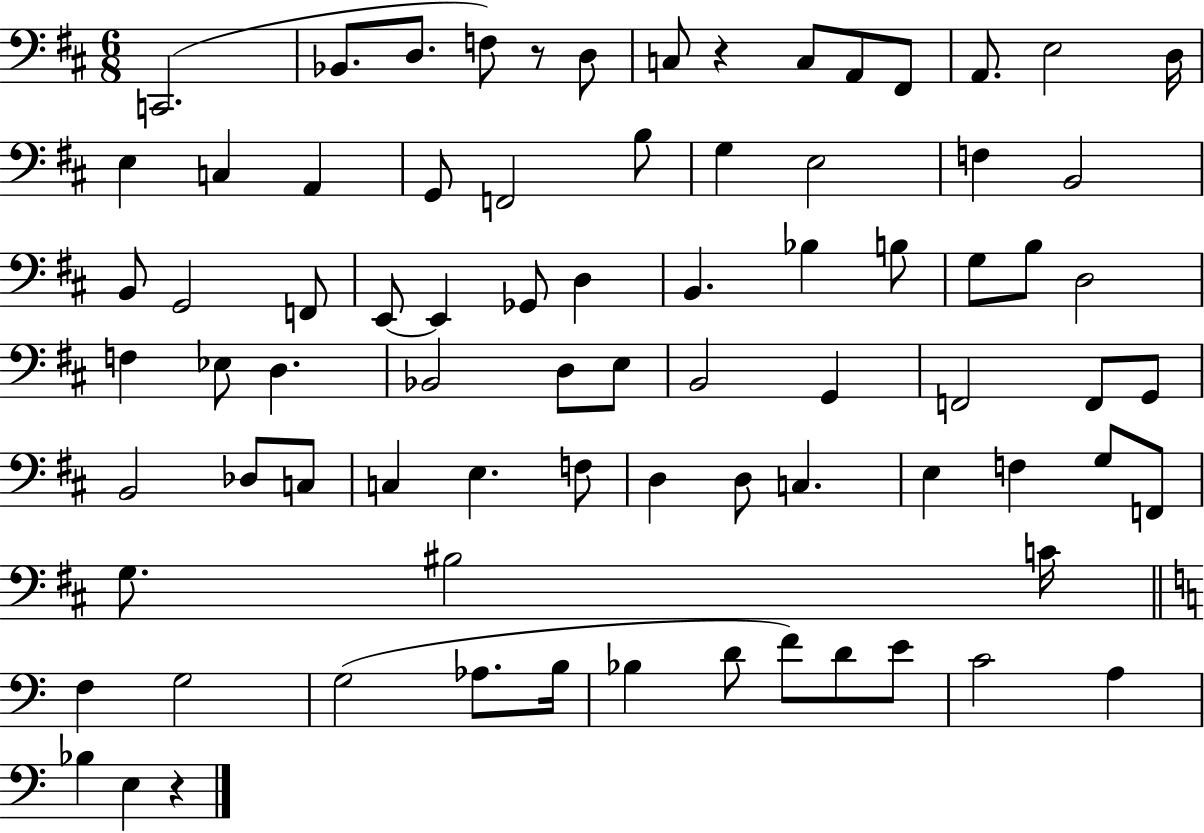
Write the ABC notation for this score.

X:1
T:
M:6/8
L:1/8
K:D clef=bass
(=C,,6 | _B,,3/2 D,3/2 =F,) z D, | =C, z2 =C, A,, F,, | A,,3/2 E,4 D,/2 |
E,2 =C,2 A,,2 | G,, =F,,4 B, | G,2 E,4 | =F,2 B,,4 |
B,, G,,4 =F,, | E,,- E,,2 _G,, D,2 | B,,3 _B,2 =B, | G, B, D,4 |
=F,2 _E, D,3 | _B,,4 D, E, | B,,4 G,,2 | =F,,4 =F,, G,, |
B,,4 _D, =C, | =C,2 E,3 =F, | D,2 D, =C,3 | E,2 =F,2 G, =F,, |
G,3/2 ^B,4 =C/2 ||
K:C clef=bass
F,2 G,4 | (G,4 _A,3/2 B,/2 | _B,2 D F) D E | C4 A,2 |
_B,2 E,2 z2 |]